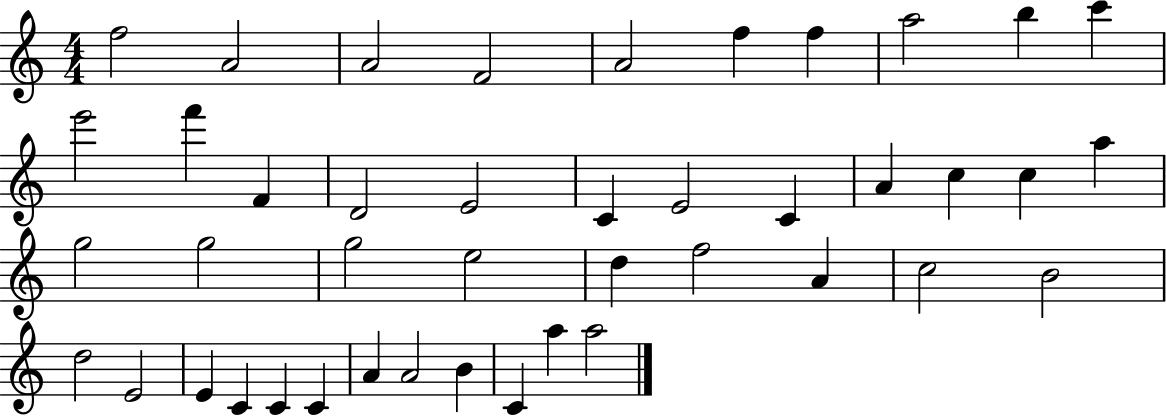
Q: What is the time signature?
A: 4/4